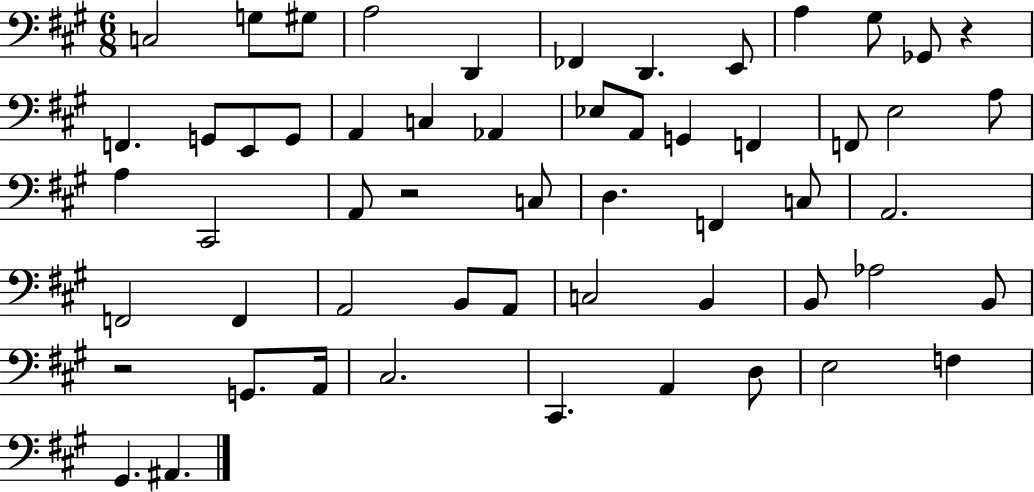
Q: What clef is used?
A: bass